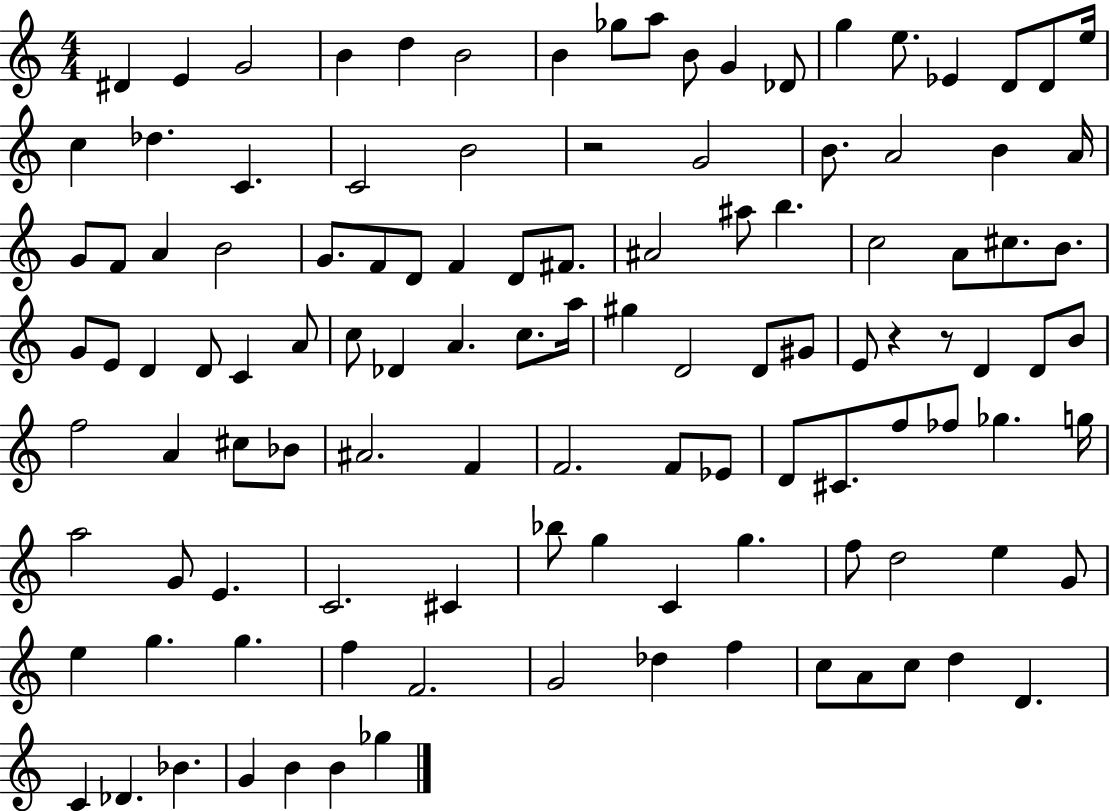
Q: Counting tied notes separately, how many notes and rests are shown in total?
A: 115